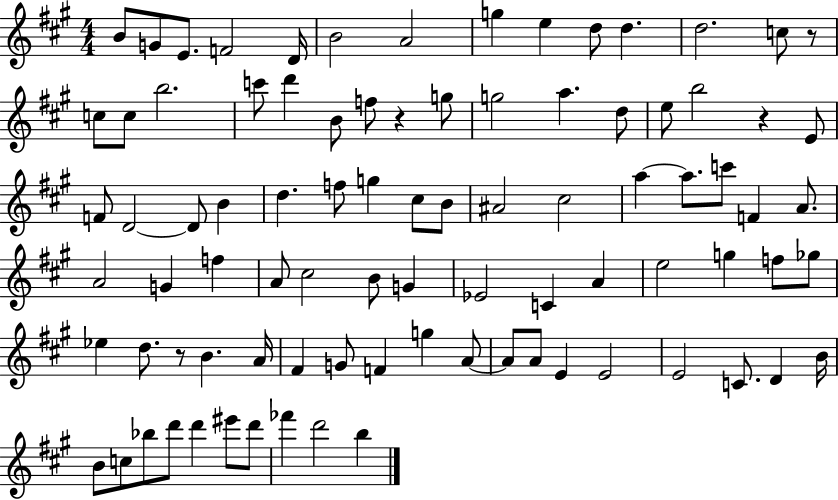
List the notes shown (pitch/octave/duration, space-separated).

B4/e G4/e E4/e. F4/h D4/s B4/h A4/h G5/q E5/q D5/e D5/q. D5/h. C5/e R/e C5/e C5/e B5/h. C6/e D6/q B4/e F5/e R/q G5/e G5/h A5/q. D5/e E5/e B5/h R/q E4/e F4/e D4/h D4/e B4/q D5/q. F5/e G5/q C#5/e B4/e A#4/h C#5/h A5/q A5/e. C6/e F4/q A4/e. A4/h G4/q F5/q A4/e C#5/h B4/e G4/q Eb4/h C4/q A4/q E5/h G5/q F5/e Gb5/e Eb5/q D5/e. R/e B4/q. A4/s F#4/q G4/e F4/q G5/q A4/e A4/e A4/e E4/q E4/h E4/h C4/e. D4/q B4/s B4/e C5/e Bb5/e D6/e D6/q E#6/e D6/e Fb6/q D6/h B5/q